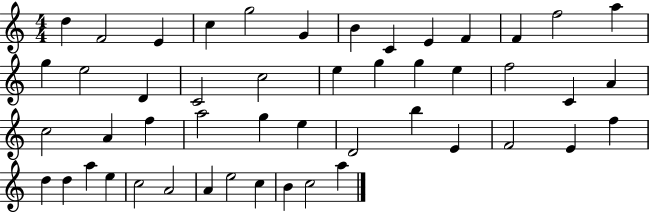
{
  \clef treble
  \numericTimeSignature
  \time 4/4
  \key c \major
  d''4 f'2 e'4 | c''4 g''2 g'4 | b'4 c'4 e'4 f'4 | f'4 f''2 a''4 | \break g''4 e''2 d'4 | c'2 c''2 | e''4 g''4 g''4 e''4 | f''2 c'4 a'4 | \break c''2 a'4 f''4 | a''2 g''4 e''4 | d'2 b''4 e'4 | f'2 e'4 f''4 | \break d''4 d''4 a''4 e''4 | c''2 a'2 | a'4 e''2 c''4 | b'4 c''2 a''4 | \break \bar "|."
}